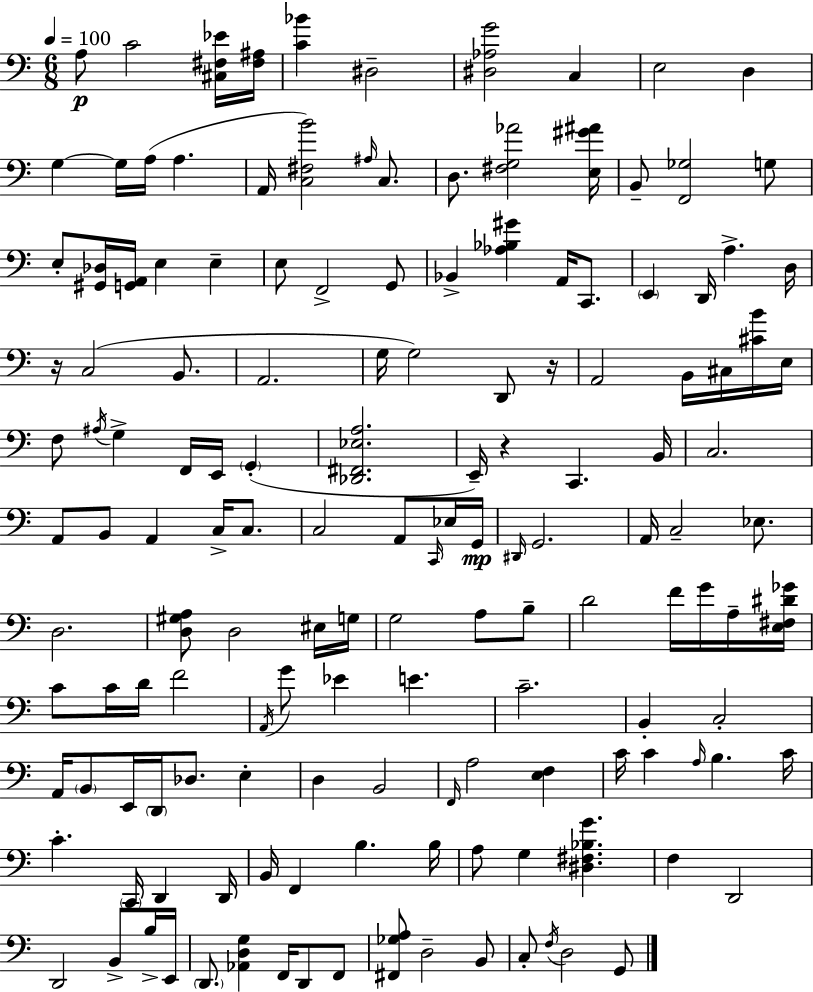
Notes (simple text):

A3/e C4/h [C#3,F#3,Eb4]/s [F#3,A#3]/s [C4,Bb4]/q D#3/h [D#3,Ab3,G4]/h C3/q E3/h D3/q G3/q G3/s A3/s A3/q. A2/s [C3,F#3,B4]/h {A#3/s} C3/e. D3/e. [F#3,G3,Ab4]/h [E3,G#4,A#4]/s B2/e [F2,Gb3]/h G3/e E3/e [G#2,Db3]/s [G2,A2]/s E3/q E3/q E3/e F2/h G2/e Bb2/q [Ab3,Bb3,G#4]/q A2/s C2/e. E2/q D2/s A3/q. D3/s R/s C3/h B2/e. A2/h. G3/s G3/h D2/e R/s A2/h B2/s C#3/s [C#4,B4]/s E3/s F3/e {A#3/s} G3/q F2/s E2/s G2/q [Db2,F#2,Eb3,A3]/h. E2/s R/q C2/q. B2/s C3/h. A2/e B2/e A2/q C3/s C3/e. C3/h A2/e {C2/s} Eb3/s G2/s {D#2/s} G2/h. A2/s C3/h Eb3/e. D3/h. [D3,G#3,A3]/e D3/h E#3/s G3/s G3/h A3/e B3/e D4/h F4/s G4/s A3/s [E3,F#3,D#4,Gb4]/s C4/e C4/s D4/s F4/h {A2/s} G4/e Eb4/q E4/q. C4/h. B2/q C3/h A2/s B2/e E2/s D2/s Db3/e. E3/q D3/q B2/h {F2/s} A3/h [E3,F3]/q C4/s C4/q {A3/s} B3/q. C4/s C4/q. C2/s D2/q D2/s B2/s F2/q B3/q. B3/s A3/e G3/q [D#3,F#3,Bb3,G4]/q. F3/q D2/h D2/h B2/e B3/s E2/s D2/e. [Ab2,D3,G3]/q F2/s D2/e F2/e [F#2,Gb3,A3]/e D3/h B2/e C3/e {F3/s} D3/h G2/e